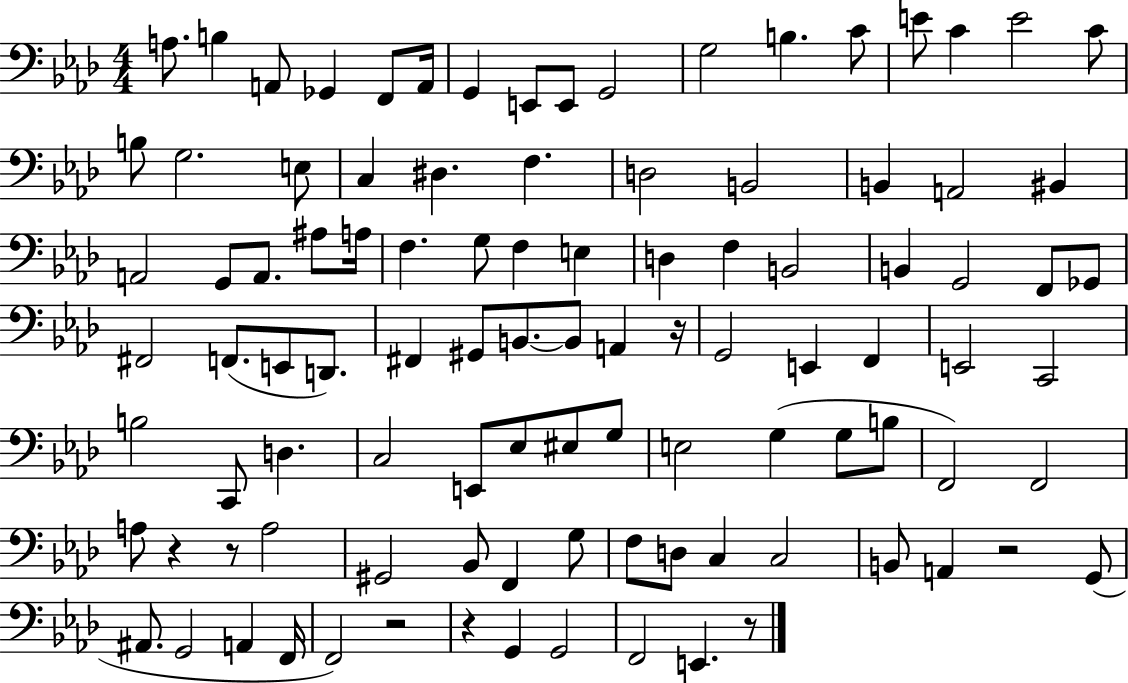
X:1
T:
M:4/4
L:1/8
K:Ab clef=bass
=A,3/2 =B,2 =A,, _G,,2 F,, =A,,/2 | G,,2 =E,, =E,, G,,4 | G,4 =B,3 C | =E C2 =E4 C |
=B, G,6 =E, | C,2 ^D,3 F,3 | =D,4 =B,,4 | =B,,2 =A,,4 ^B,,2 |
=A,,4 G,, =A,,3/2 ^A, =A,/2 | F,3 G, F,2 =E,2 | =D,2 F,2 =B,,4 | =B,,2 G,,4 F,, _G,, |
^F,,4 (=F,,3/2 =E,, =D,,3/2) | ^F,,2 ^G,, =B,,3/2- =B,, =A,,2 z/2 | G,,4 =E,,2 F,,2 | =E,,4 C,,4 |
=B,4 C,, =D,3 | C,4 =E,, _E, ^E, G, | =E,4 (G,2 G, =B, | F,,4) F,,4 |
=A, z2 z =A,4 | ^G,,4 B,, F,,2 =G, | F, =D, C,2 C,4 | =B,, =A,,2 z4 (G,, |
^A,,3/2 G,,4 =A,,2 F,,/2 | F,,4) z4 | z2 G,,2 G,,4 | F,,4 =E,,3 z |]